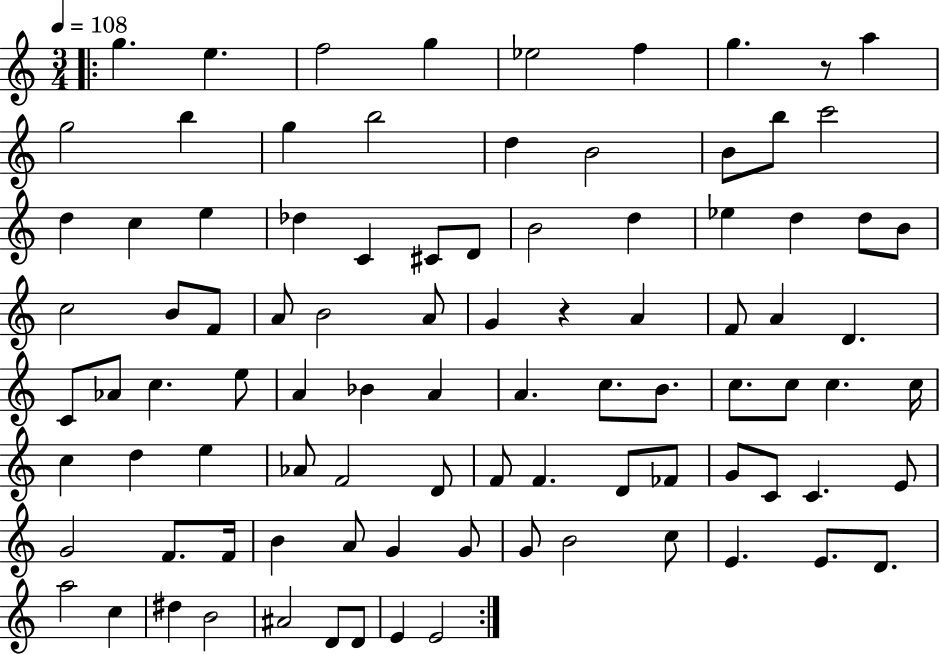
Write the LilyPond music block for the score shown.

{
  \clef treble
  \numericTimeSignature
  \time 3/4
  \key c \major
  \tempo 4 = 108
  \repeat volta 2 { \bar ".|:" g''4. e''4. | f''2 g''4 | ees''2 f''4 | g''4. r8 a''4 | \break g''2 b''4 | g''4 b''2 | d''4 b'2 | b'8 b''8 c'''2 | \break d''4 c''4 e''4 | des''4 c'4 cis'8 d'8 | b'2 d''4 | ees''4 d''4 d''8 b'8 | \break c''2 b'8 f'8 | a'8 b'2 a'8 | g'4 r4 a'4 | f'8 a'4 d'4. | \break c'8 aes'8 c''4. e''8 | a'4 bes'4 a'4 | a'4. c''8. b'8. | c''8. c''8 c''4. c''16 | \break c''4 d''4 e''4 | aes'8 f'2 d'8 | f'8 f'4. d'8 fes'8 | g'8 c'8 c'4. e'8 | \break g'2 f'8. f'16 | b'4 a'8 g'4 g'8 | g'8 b'2 c''8 | e'4. e'8. d'8. | \break a''2 c''4 | dis''4 b'2 | ais'2 d'8 d'8 | e'4 e'2 | \break }
}